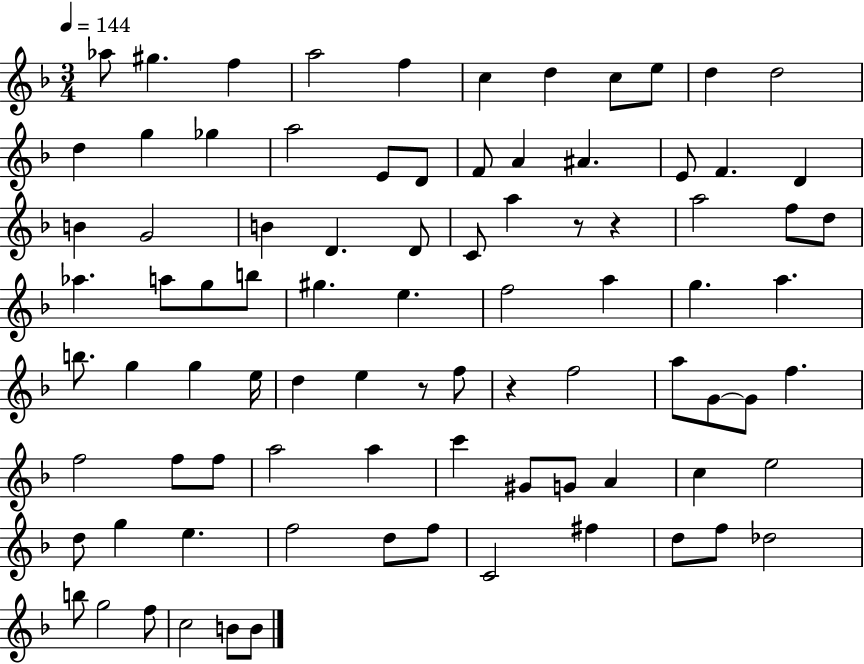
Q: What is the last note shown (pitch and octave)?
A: B4